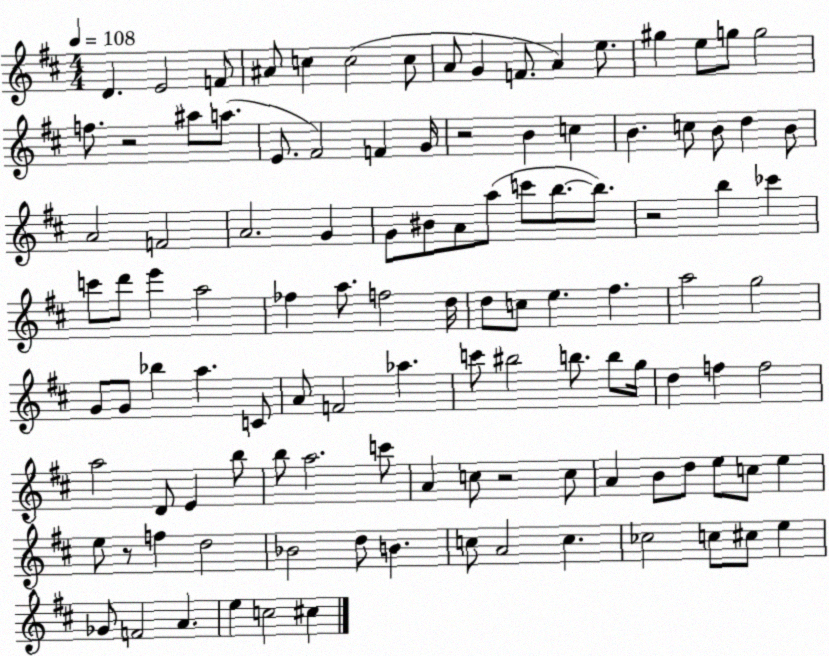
X:1
T:
M:4/4
L:1/8
Q:1/4=108
K:D
D3 E4 =F | ^A =c2 (=c4 =c | A G2 =F3/2 A2) e3/2 | ^g2 e =g =g4 |
=f3/2 z4 ^a (=a3/2 | E3/2 F4) =F2 G/2 | z4 B2 =c2 | B3 =c B d2 B |
A4 =F4 | A6 G2 | G ^B A (a =c' =b3/2- =b3/2) | z4 b2 _c'2 |
=c' d' e'2 a4 | _f2 a3/2 =f4 d/2 | d =c e3 f3 | a4 g4 |
G G _b2 a3 =C | A =F4 _a3 | =c' ^b4 =b3/2 =b g/2 | d2 =f2 =f4 |
a4 D E2 b | b a6 =c' | A2 =c z4 =c | A2 B d e =c e2 |
e z =f2 d4 | _B4 d =B3 | =c A4 =c3 | _c4 =c ^c e2 |
_G =F4 A3 | e2 =c4 ^c2 |]